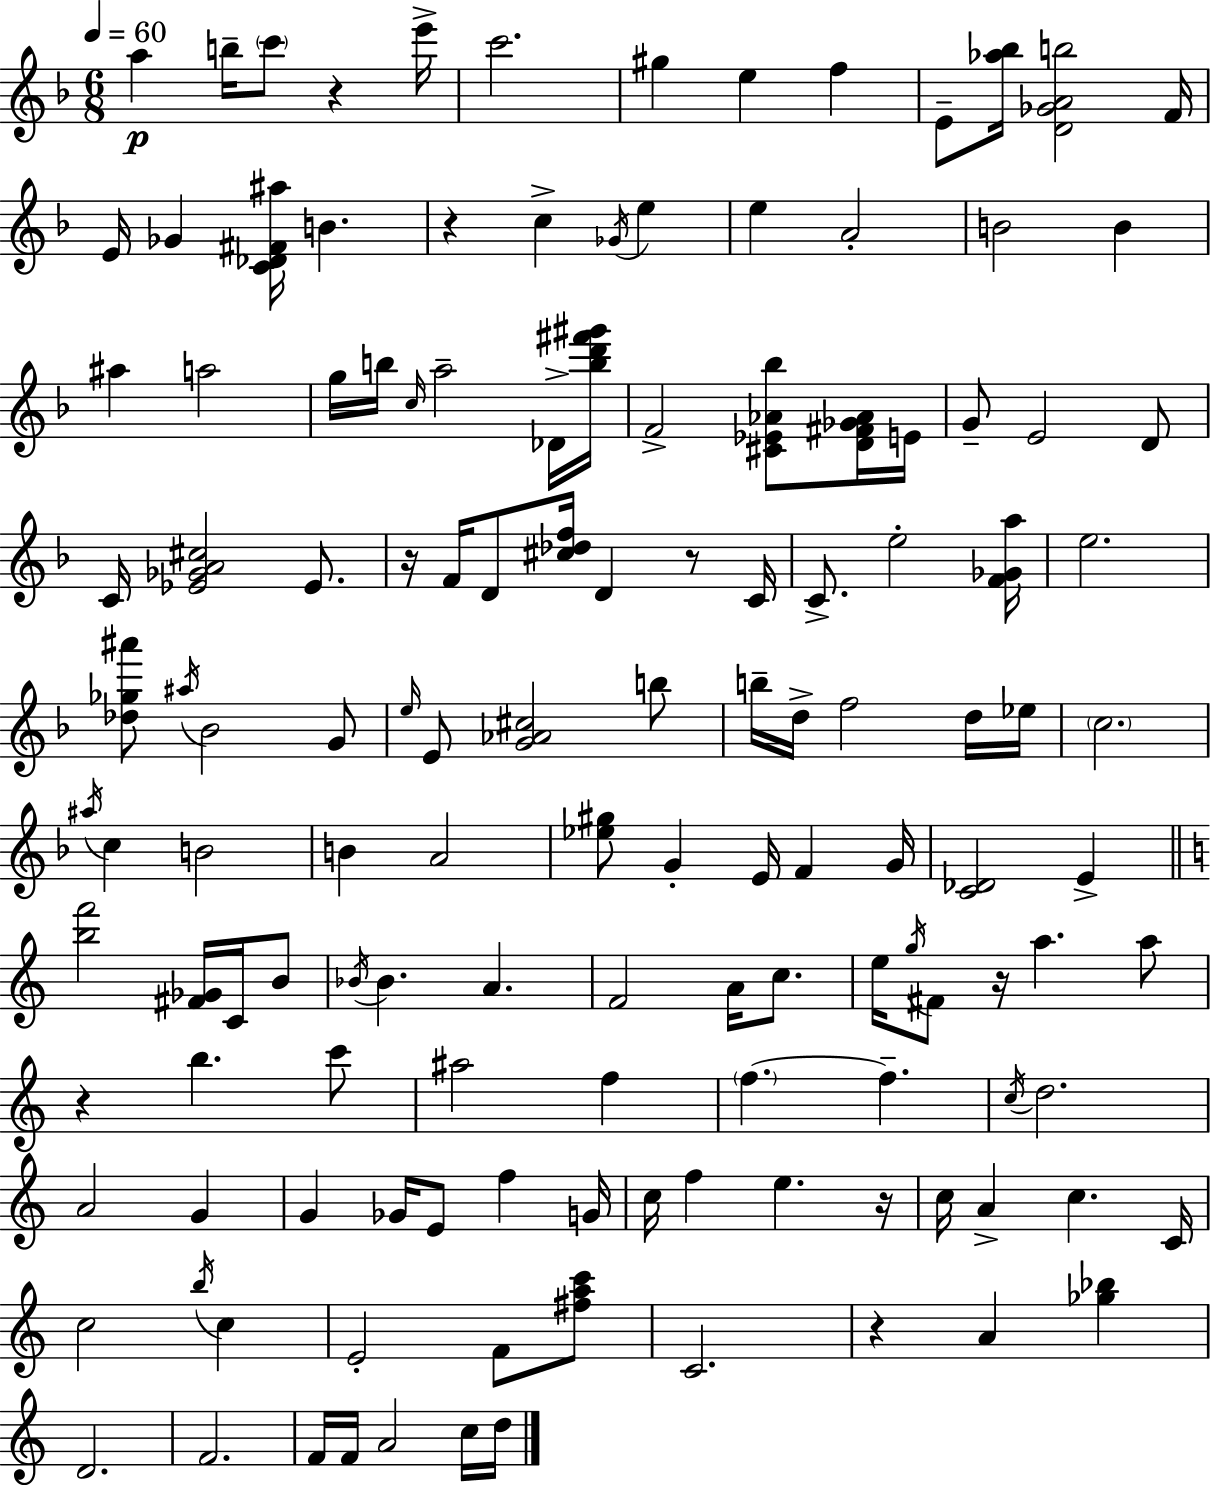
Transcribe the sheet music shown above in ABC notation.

X:1
T:
M:6/8
L:1/8
Q:1/4=60
K:Dm
!p!a2 !tenuto!=b/2 c' z2 !accent!e'/2 | c'6 | ^g2 e2 f2 | !tenuto!E [_ab]/2 [D_G=A=b]4 F/2 |
E/2 _G2 [C_D^F^a]/2 =B3 | z2 !accent!c2 {/_G/2} e2 | e2 .A4 | =B4 =B2 |
^a2 =a4 | g/2 =b/2 {c/2} !tenuto!a4 !accent!_D/2 [=b=d'^f'^g']/2 | !accent!F4 [^C_E_Ab] [D^F_G_A]/2 =E/2 | !tenuto!G E4 D |
C/2 [_E_GA^c]4 _E3/2 | z/2 F/2 D [^c_df]/2 =D2 z =C/2 | !accent!C3/2 .e4 [F_Ga]/2 | e6 |
[_d_g^a'] {/^a/2} B4 =G | {e/2} E [G_A^c]4 =b | !tenuto!=b/2 !accent!d/2 f4 d/2 _e/2 | c6 |
{/^a/2} c2 =B4 | =B2 A4 | [_e^g] .=G2 =E/2 F2 =G/2 | [C_D]4 !accent!E2 ||
K:Am
[bf']4 [^F_G]/2 C/2 B | {/_B/2} _B3 A3 | F4 A/2 c3/2 | e/2 {/g/2} ^F z/2 a3 a |
z2 b3 c' | ^a4 f2 | f3- !tenuto!f3 | {/c/2} d6 |
A4 G2 | G2 _G/2 E f2 =G/2 | c/2 f2 e3 z/2 | c/2 !accent!A2 c3 C/2 |
c4 {/b/2} c2 | .E4 F [^fac'] | C6 | z2 A2 [_g_b]2 |
D6 | F6 | F/2 F/2 A4 c/2 d/2 |]